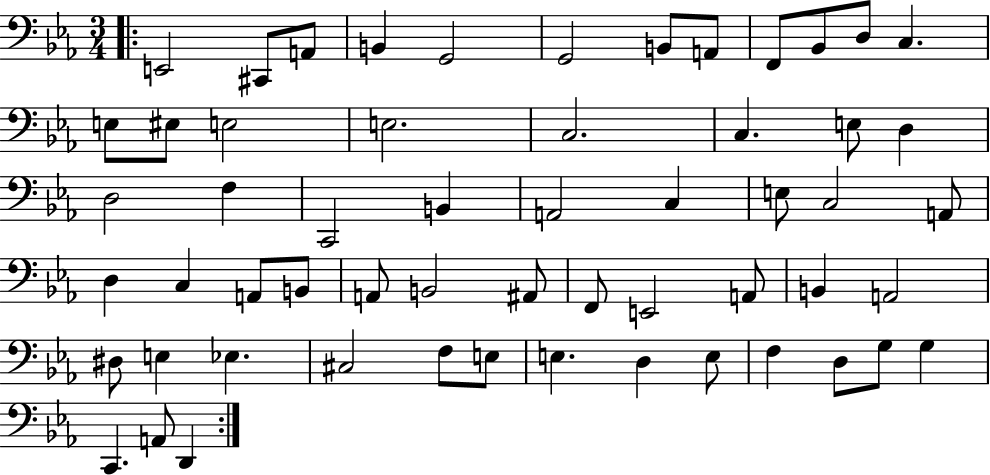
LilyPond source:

{
  \clef bass
  \numericTimeSignature
  \time 3/4
  \key ees \major
  \repeat volta 2 { \bar ".|:" e,2 cis,8 a,8 | b,4 g,2 | g,2 b,8 a,8 | f,8 bes,8 d8 c4. | \break e8 eis8 e2 | e2. | c2. | c4. e8 d4 | \break d2 f4 | c,2 b,4 | a,2 c4 | e8 c2 a,8 | \break d4 c4 a,8 b,8 | a,8 b,2 ais,8 | f,8 e,2 a,8 | b,4 a,2 | \break dis8 e4 ees4. | cis2 f8 e8 | e4. d4 e8 | f4 d8 g8 g4 | \break c,4. a,8 d,4 | }
}